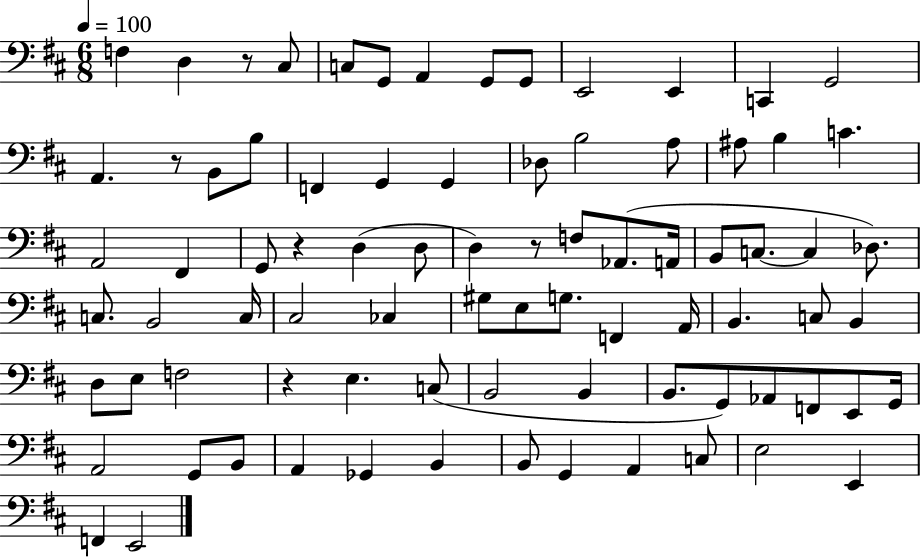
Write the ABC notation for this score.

X:1
T:
M:6/8
L:1/8
Q:1/4=100
K:D clef=bass
=F,2 D,2 z C, | =C, G,, A,,2 G,, G,, | E,,4 E,,2 | =C,,2 G,,4 |
A,,3 z B,, B, | =F,,2 G,,2 G,,2 | _D, B,4 A, | ^A, B,2 =C3 |
A,,4 F,,2 | G,, z2 (D,2 D, | D,2) z =F, (_A,,3/2 =A,,/2 | B,, =C,3/2- =C,2 _D,3/2) |
=C,3/2 B,,4 =C,/2 | C,4 _C,2 | ^G, E, =G,3/2 =F,,2 A,,/2 | B,,3 =C, B,,2 |
D, E, =F,4 | z2 E,3 (=C, | B,,4 B,,2 | B,,3/2 G,,) _A,, =F,, E,, G,,/2 |
A,,4 G,, B,, | A,,2 _G,,2 B,,2 | B,, G,,2 A,,2 =C, | E,4 E,,2 |
=F,,2 E,,4 |]